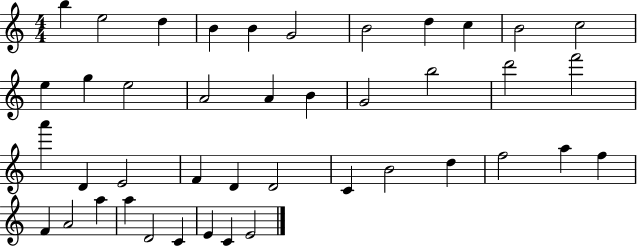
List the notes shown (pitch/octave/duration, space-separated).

B5/q E5/h D5/q B4/q B4/q G4/h B4/h D5/q C5/q B4/h C5/h E5/q G5/q E5/h A4/h A4/q B4/q G4/h B5/h D6/h F6/h A6/q D4/q E4/h F4/q D4/q D4/h C4/q B4/h D5/q F5/h A5/q F5/q F4/q A4/h A5/q A5/q D4/h C4/q E4/q C4/q E4/h